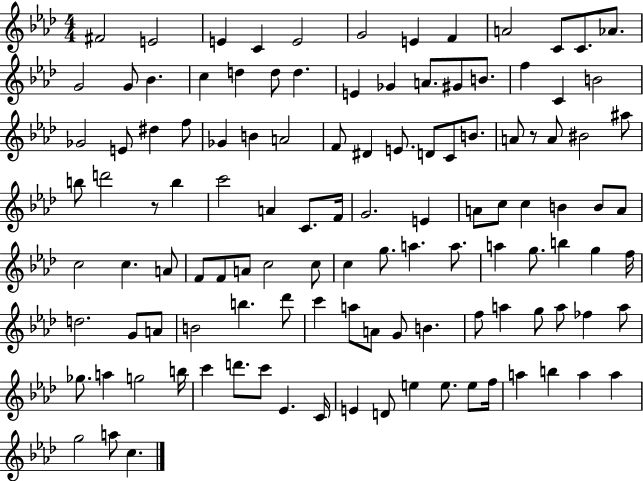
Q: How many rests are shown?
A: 2